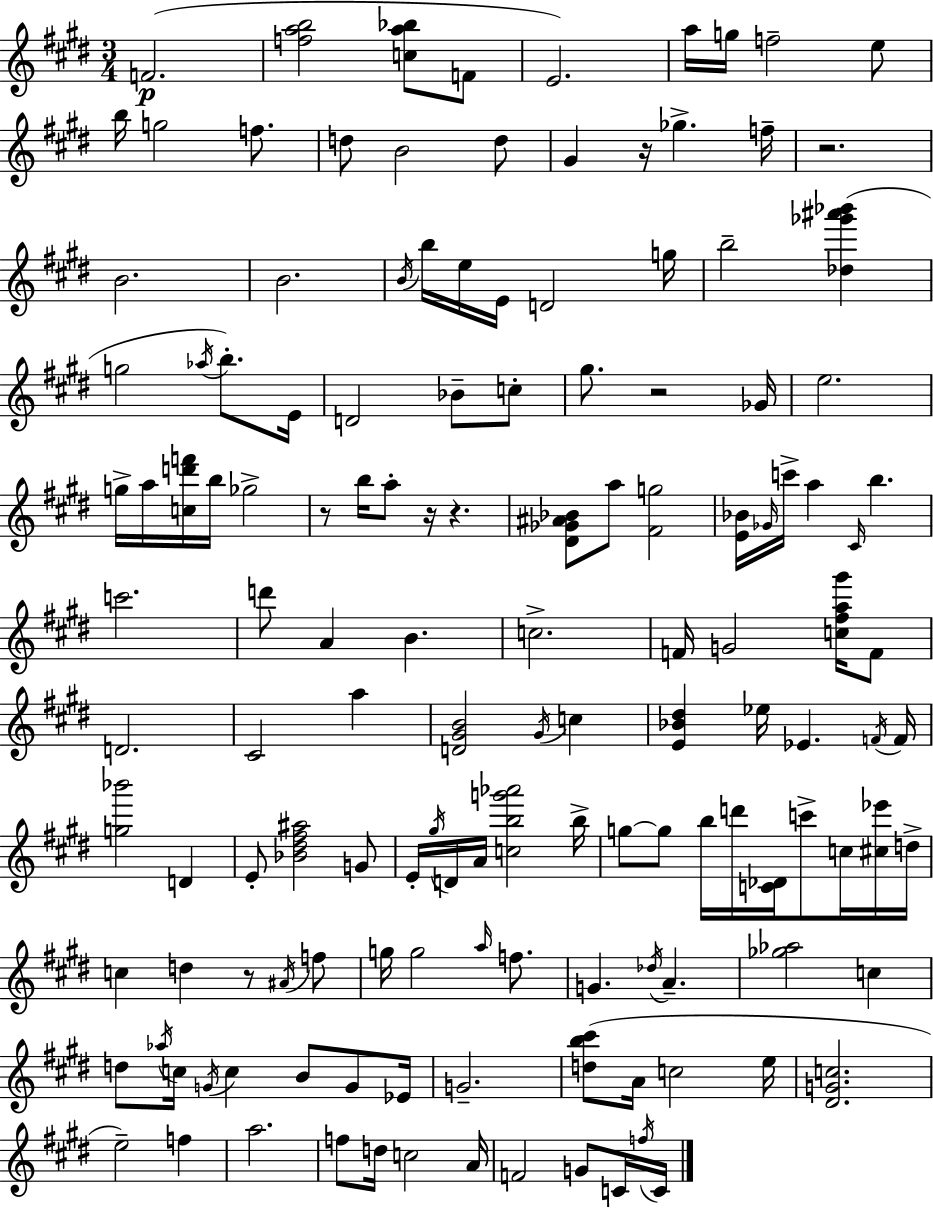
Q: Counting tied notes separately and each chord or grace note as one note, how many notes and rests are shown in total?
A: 140